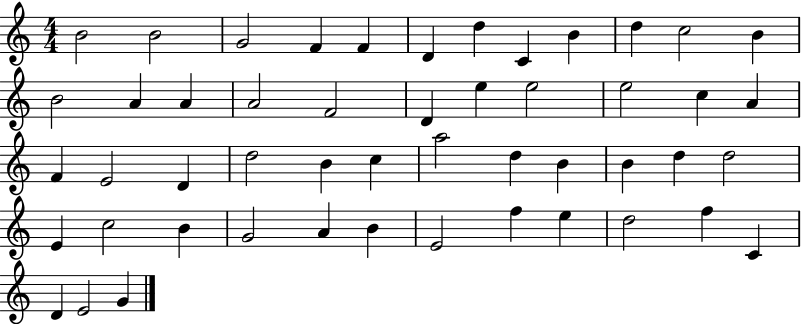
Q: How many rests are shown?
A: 0